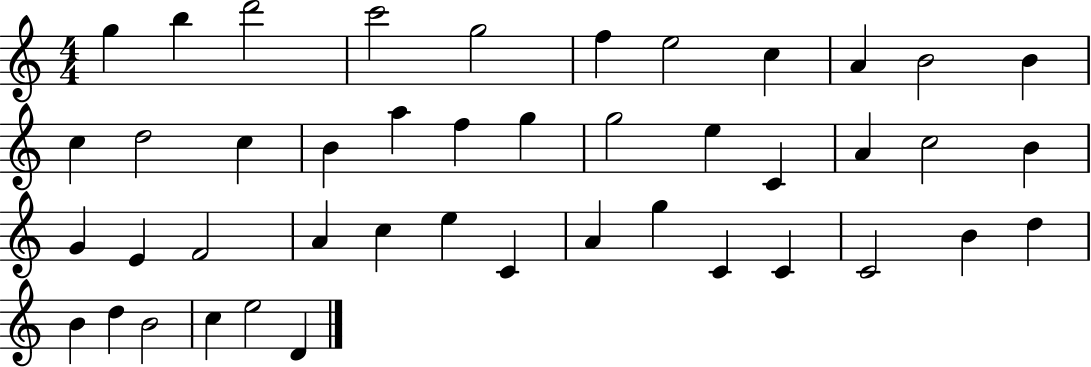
X:1
T:
M:4/4
L:1/8
K:C
g2 b2 d'4 | c'4 g4 | f2 e4 c2 | A2 B4 B2 |
c2 d4 c2 | B2 a2 f2 g2 | g4 e2 C2 | A2 c4 B2 |
G2 E2 F4 | A2 c2 e2 C2 | A2 g2 C2 C2 | C4 B2 d2 |
B2 d2 B4 | c2 e4 D2 |]